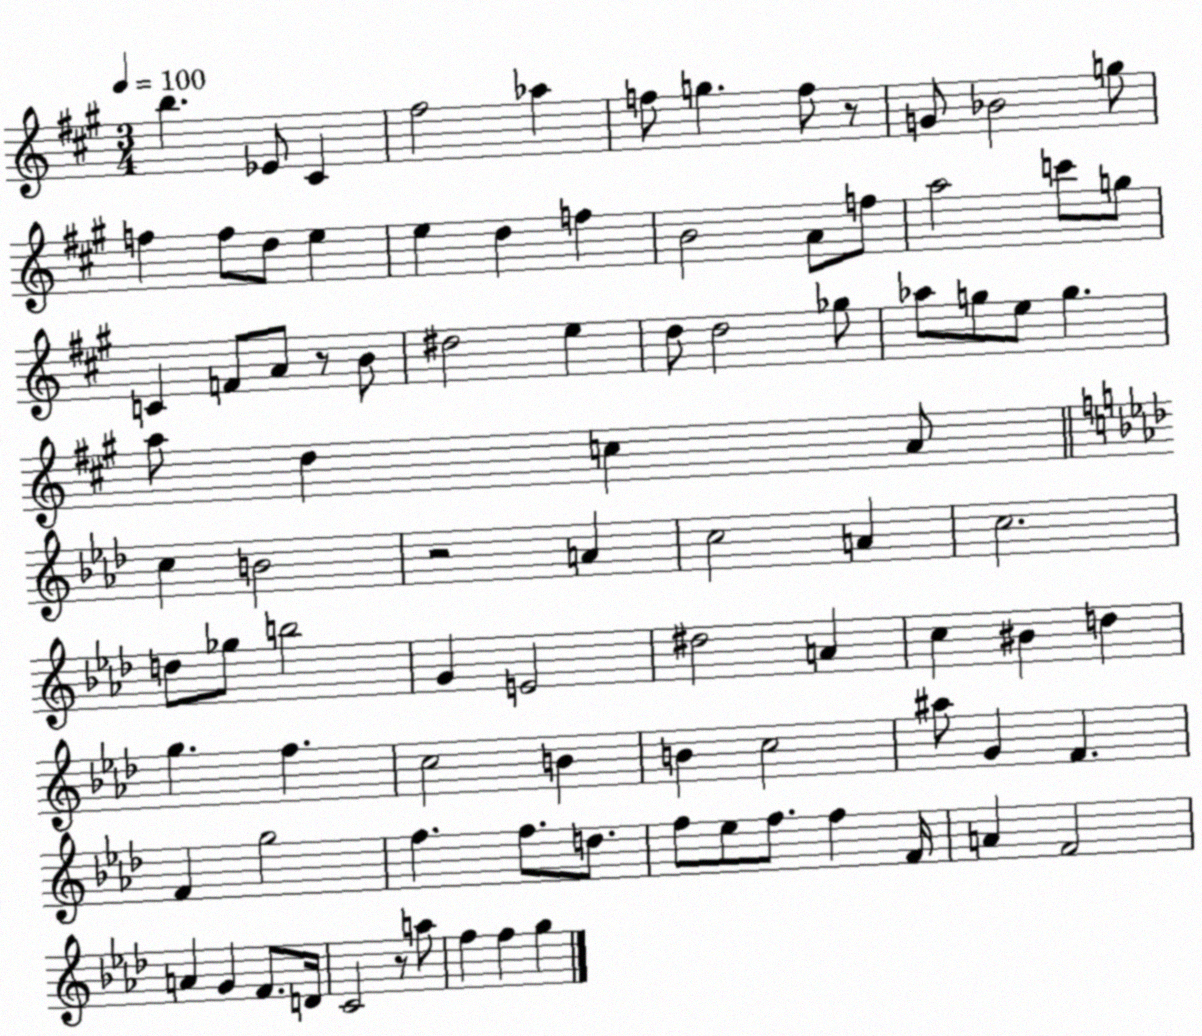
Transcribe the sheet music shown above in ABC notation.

X:1
T:
M:3/4
L:1/8
Q:1/4=100
K:A
b3 _E C2 | f4 _a2 | =f =g3 =f z | =G _B4 =g |
=f2 =f d e2 | e2 d2 =f2 | B4 A =f | a4 =c' =g |
=C2 =F A z B | ^d4 e2 | d d4 _g | _a =g e =g3 |
a d2 =c2 A ||
K:Ab
c2 =B4 | z4 =A2 | c4 =A2 | c6 |
=d _g =b4 | G2 =E4 | ^d4 =A2 | c2 ^B2 =d2 |
g3 f3 | c4 =B2 | =B2 c4 | ^a G2 F3 |
F2 g4 | f3 f3/2 =d3/2 | f e f3/2 f2 F/2 | =A2 F4 |
=A2 G2 F3/2 =D/2 | C4 z =a | f2 f2 g2 |]